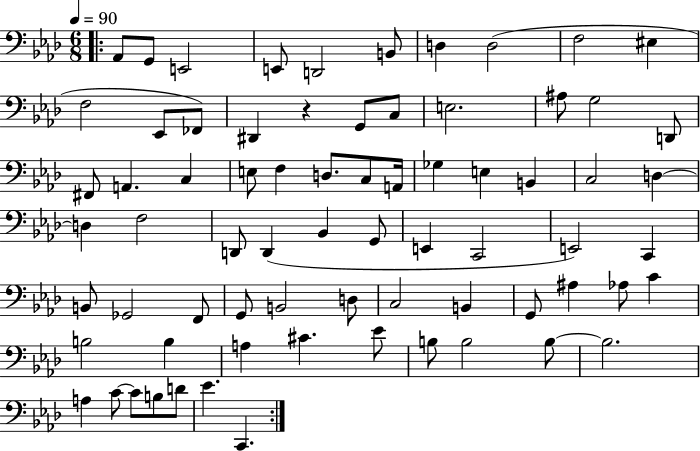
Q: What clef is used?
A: bass